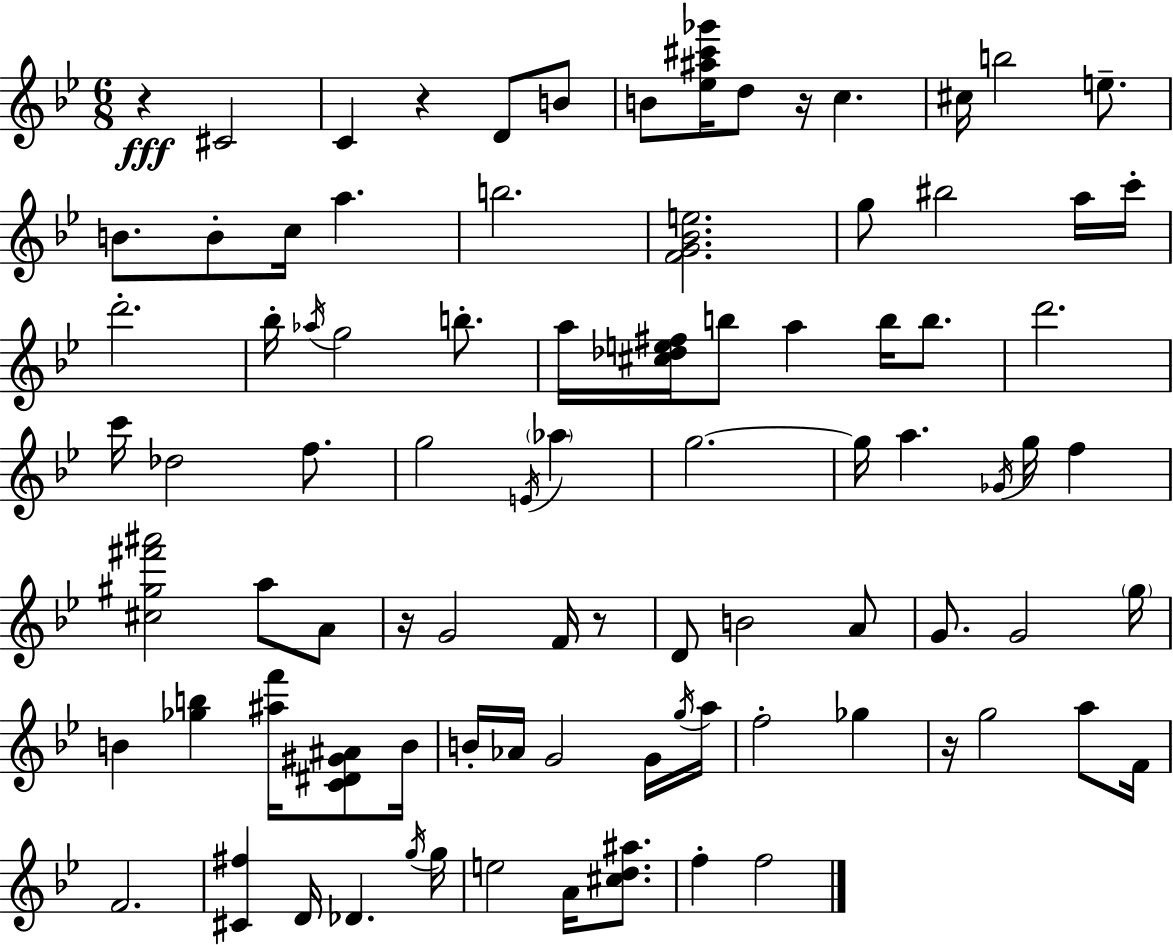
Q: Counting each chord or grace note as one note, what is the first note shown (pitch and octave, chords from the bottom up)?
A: C#4